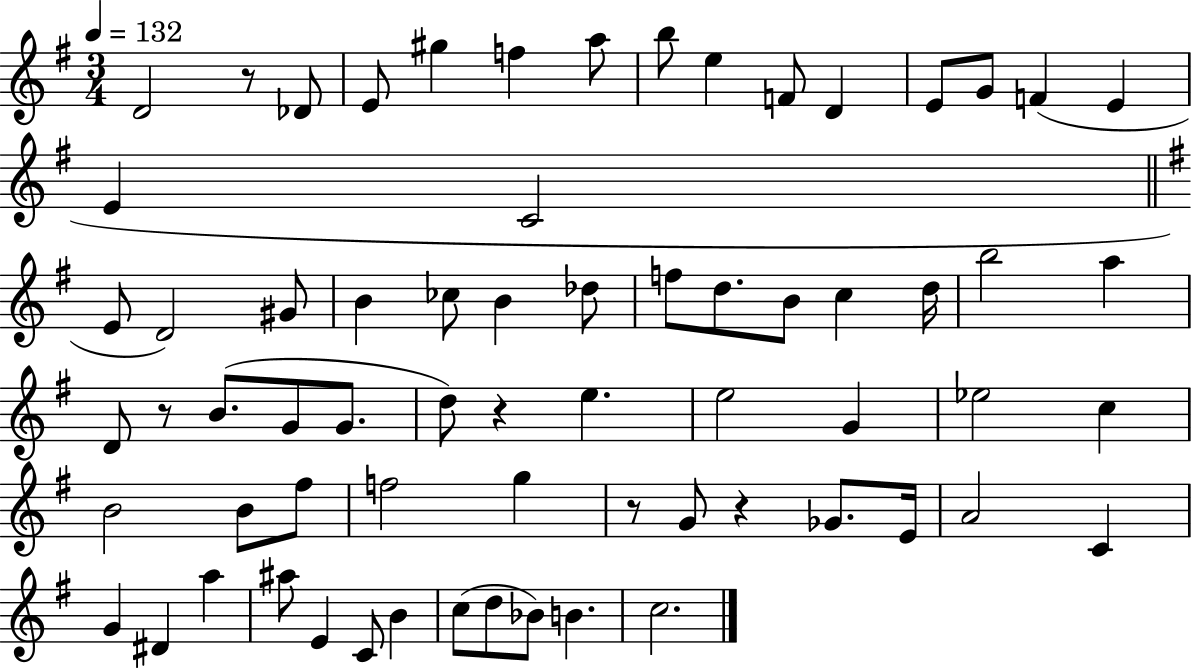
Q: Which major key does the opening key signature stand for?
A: G major